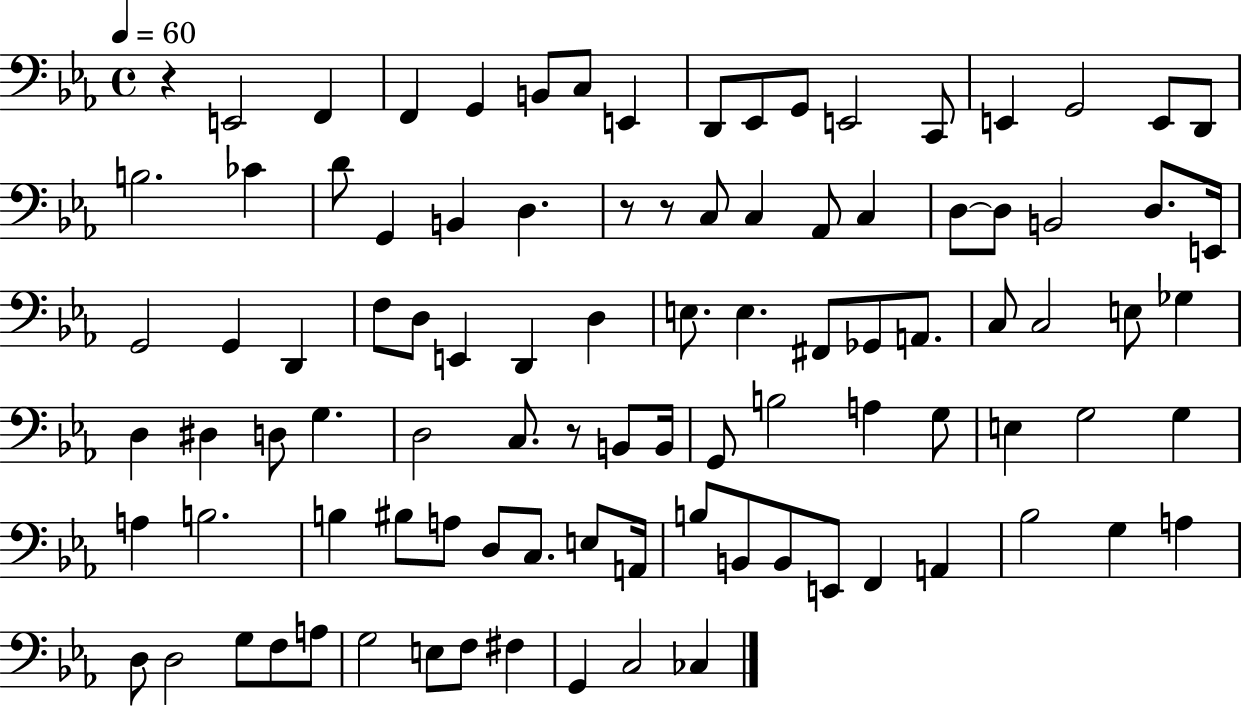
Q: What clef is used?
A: bass